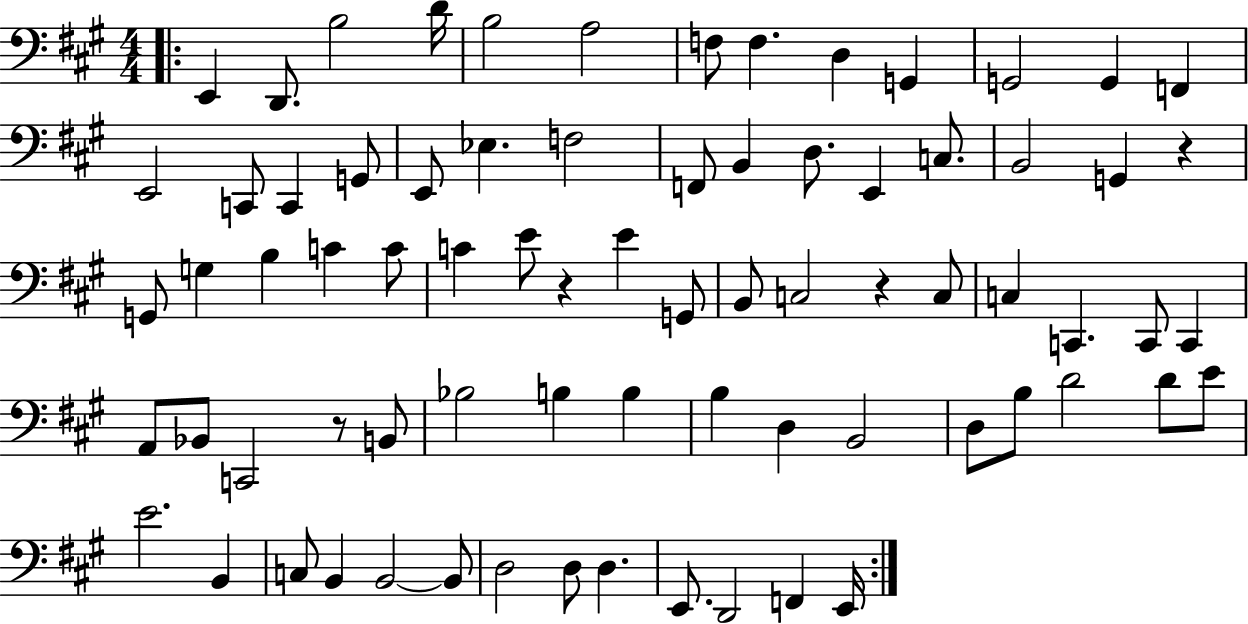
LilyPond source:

{
  \clef bass
  \numericTimeSignature
  \time 4/4
  \key a \major
  \repeat volta 2 { \bar ".|:" e,4 d,8. b2 d'16 | b2 a2 | f8 f4. d4 g,4 | g,2 g,4 f,4 | \break e,2 c,8 c,4 g,8 | e,8 ees4. f2 | f,8 b,4 d8. e,4 c8. | b,2 g,4 r4 | \break g,8 g4 b4 c'4 c'8 | c'4 e'8 r4 e'4 g,8 | b,8 c2 r4 c8 | c4 c,4. c,8 c,4 | \break a,8 bes,8 c,2 r8 b,8 | bes2 b4 b4 | b4 d4 b,2 | d8 b8 d'2 d'8 e'8 | \break e'2. b,4 | c8 b,4 b,2~ b,8 | d2 d8 d4. | e,8. d,2 f,4 e,16 | \break }
}